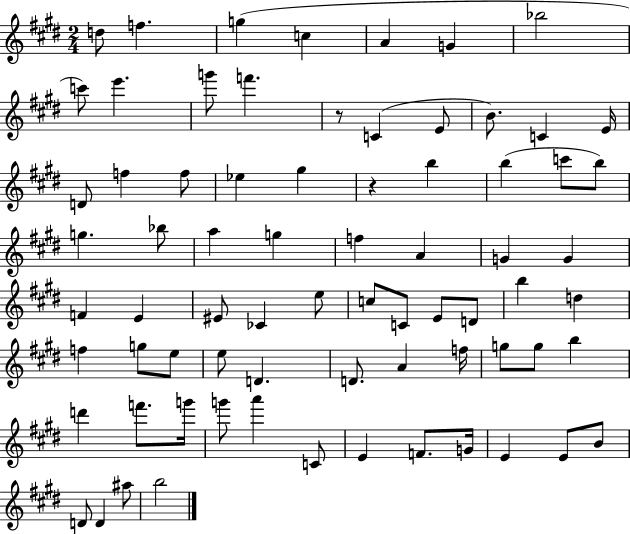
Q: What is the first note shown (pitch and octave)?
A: D5